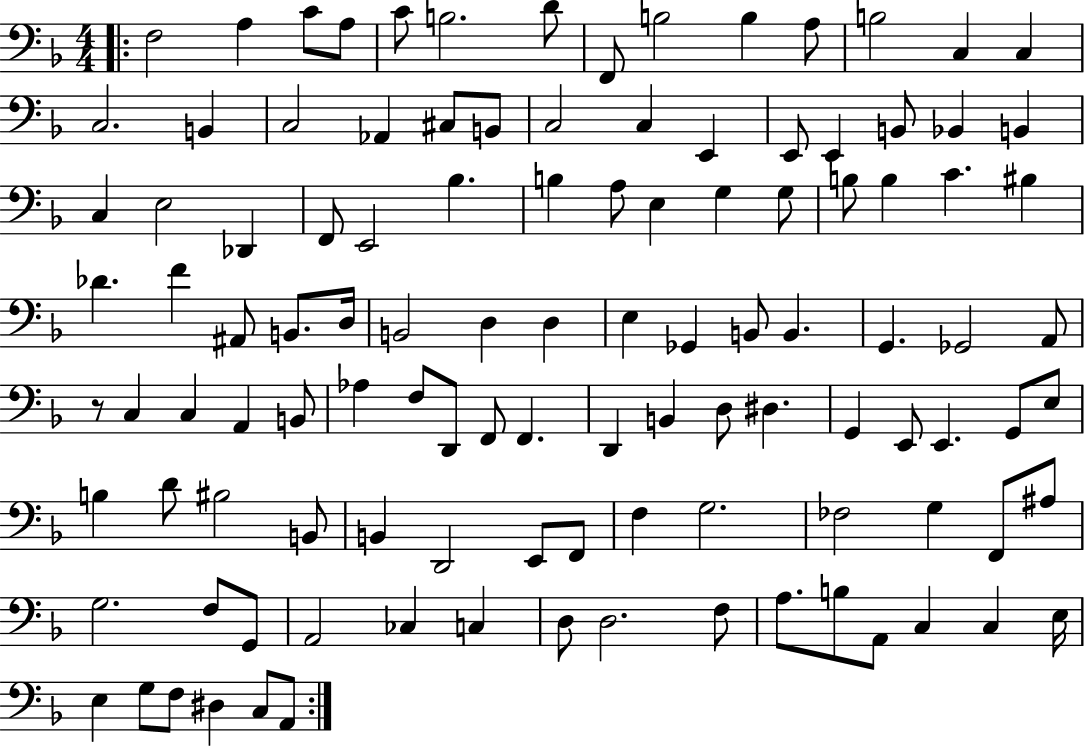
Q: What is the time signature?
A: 4/4